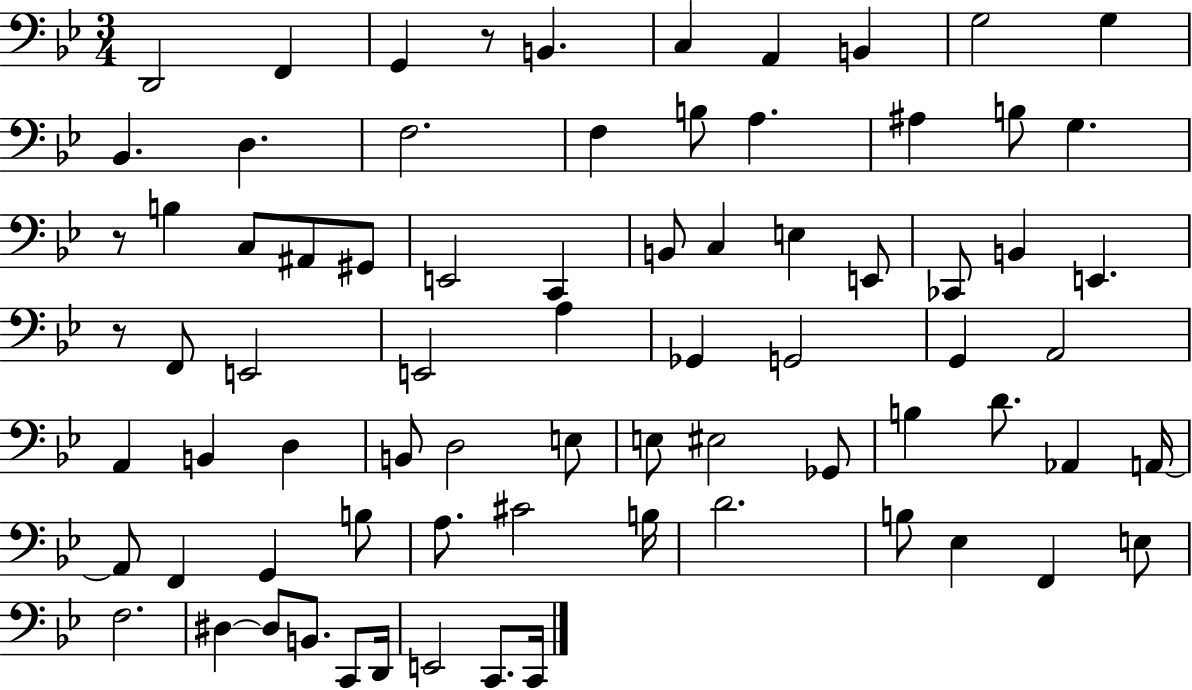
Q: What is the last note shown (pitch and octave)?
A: C2